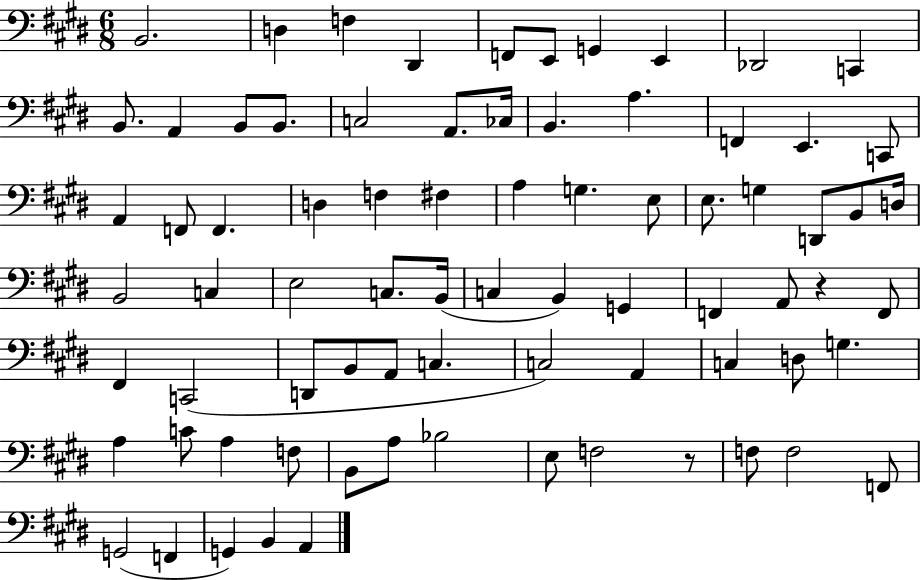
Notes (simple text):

B2/h. D3/q F3/q D#2/q F2/e E2/e G2/q E2/q Db2/h C2/q B2/e. A2/q B2/e B2/e. C3/h A2/e. Cb3/s B2/q. A3/q. F2/q E2/q. C2/e A2/q F2/e F2/q. D3/q F3/q F#3/q A3/q G3/q. E3/e E3/e. G3/q D2/e B2/e D3/s B2/h C3/q E3/h C3/e. B2/s C3/q B2/q G2/q F2/q A2/e R/q F2/e F#2/q C2/h D2/e B2/e A2/e C3/q. C3/h A2/q C3/q D3/e G3/q. A3/q C4/e A3/q F3/e B2/e A3/e Bb3/h E3/e F3/h R/e F3/e F3/h F2/e G2/h F2/q G2/q B2/q A2/q